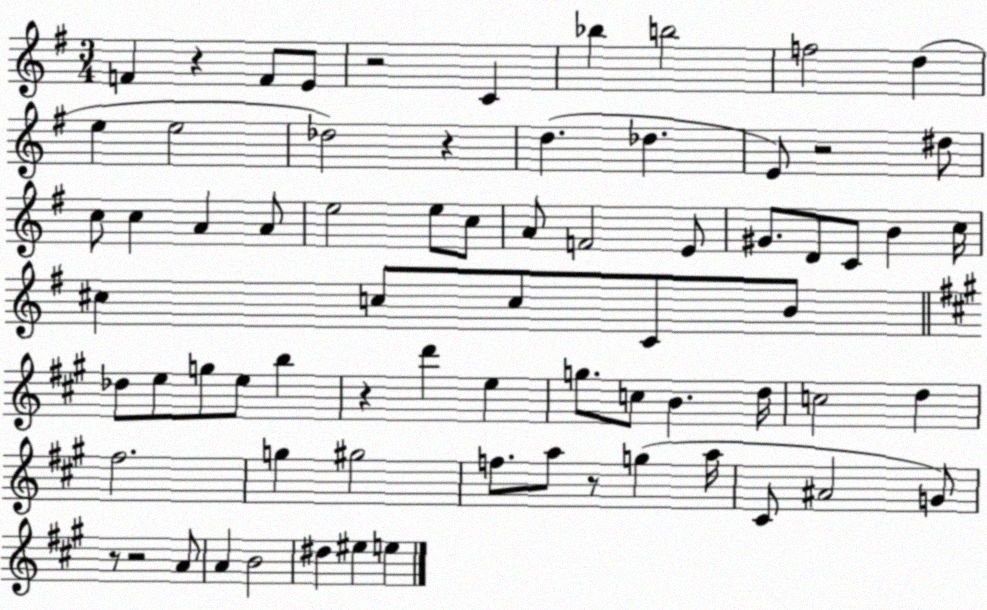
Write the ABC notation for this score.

X:1
T:
M:3/4
L:1/8
K:G
=F2 z2 =F E | z4 C2 | _b2 =b4 | =f4 (d2 |
e2 e4 | _d4) z2 | (d3 _d3 | E) z4 ^d |
c c2 A2 A | e4 e c | A =F4 E | ^G3/2 D C B2 c/2 |
^c2 =c =c =C B ||
K:A
_d e =g e b2 | z2 d'2 e2 | =g3/2 =c B3 d/2 | =c4 d2 |
f6 | =g2 ^g4 | =f3/2 a z (=g2 a/2 | C ^A4 =G) |
z z4 A | A2 B4 | ^d2 ^e2 =e2 |]